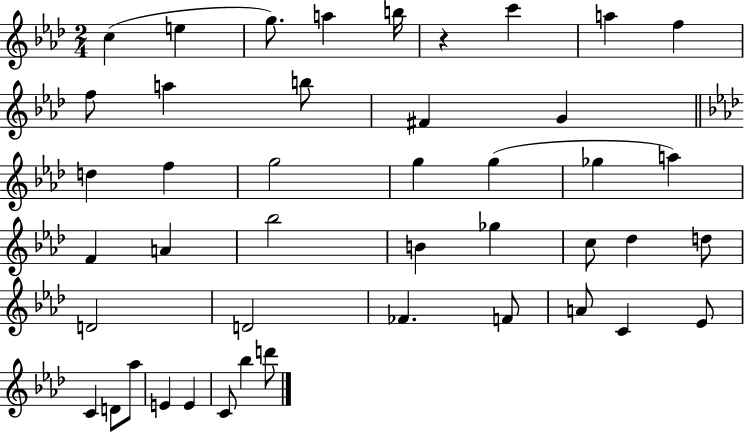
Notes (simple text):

C5/q E5/q G5/e. A5/q B5/s R/q C6/q A5/q F5/q F5/e A5/q B5/e F#4/q G4/q D5/q F5/q G5/h G5/q G5/q Gb5/q A5/q F4/q A4/q Bb5/h B4/q Gb5/q C5/e Db5/q D5/e D4/h D4/h Fb4/q. F4/e A4/e C4/q Eb4/e C4/q D4/e Ab5/e E4/q E4/q C4/e Bb5/q D6/e